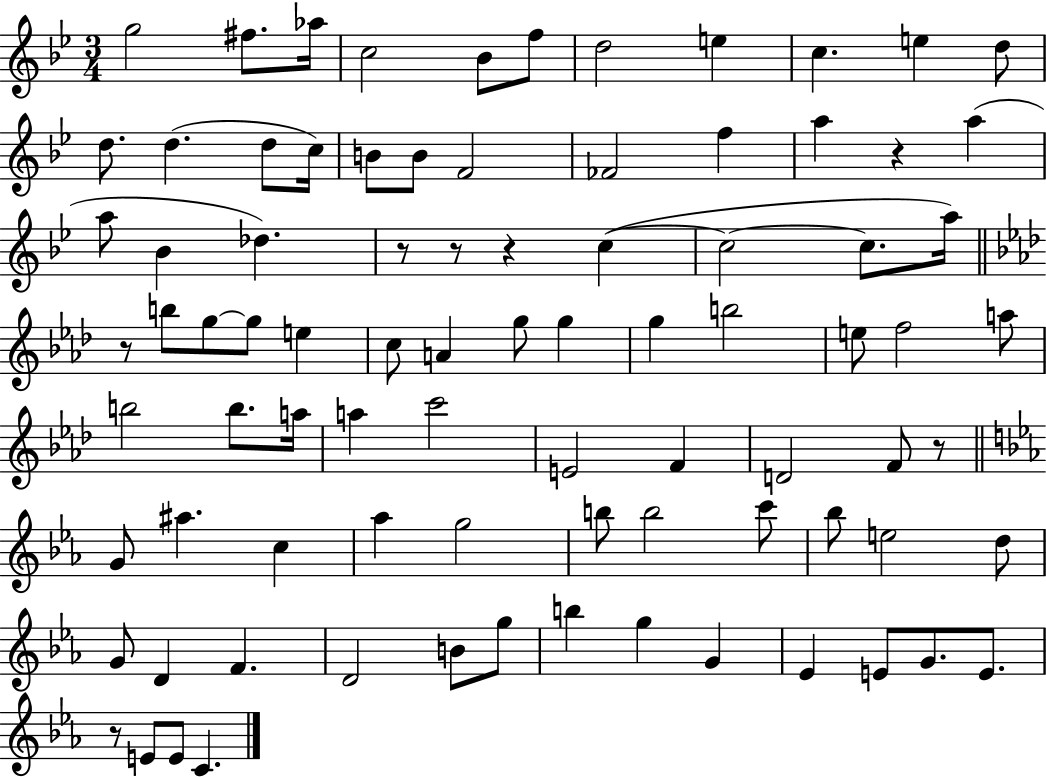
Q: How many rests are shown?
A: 7